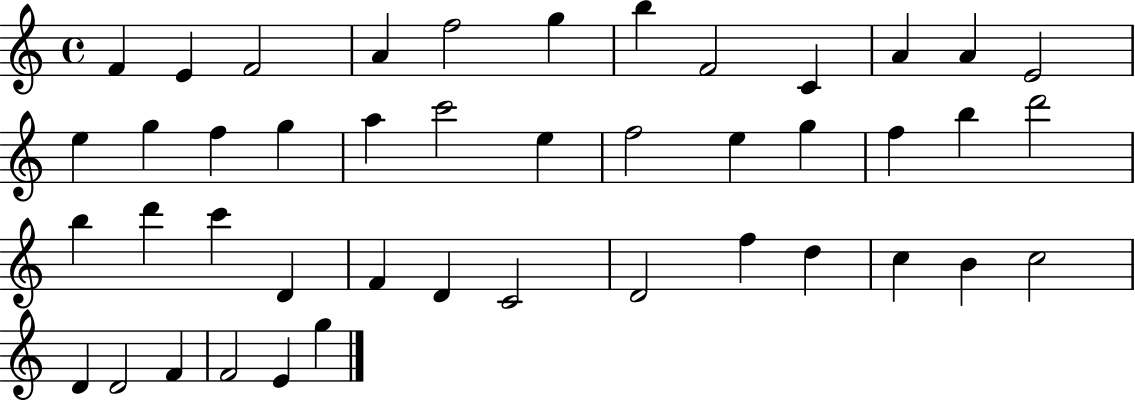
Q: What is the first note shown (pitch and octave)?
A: F4